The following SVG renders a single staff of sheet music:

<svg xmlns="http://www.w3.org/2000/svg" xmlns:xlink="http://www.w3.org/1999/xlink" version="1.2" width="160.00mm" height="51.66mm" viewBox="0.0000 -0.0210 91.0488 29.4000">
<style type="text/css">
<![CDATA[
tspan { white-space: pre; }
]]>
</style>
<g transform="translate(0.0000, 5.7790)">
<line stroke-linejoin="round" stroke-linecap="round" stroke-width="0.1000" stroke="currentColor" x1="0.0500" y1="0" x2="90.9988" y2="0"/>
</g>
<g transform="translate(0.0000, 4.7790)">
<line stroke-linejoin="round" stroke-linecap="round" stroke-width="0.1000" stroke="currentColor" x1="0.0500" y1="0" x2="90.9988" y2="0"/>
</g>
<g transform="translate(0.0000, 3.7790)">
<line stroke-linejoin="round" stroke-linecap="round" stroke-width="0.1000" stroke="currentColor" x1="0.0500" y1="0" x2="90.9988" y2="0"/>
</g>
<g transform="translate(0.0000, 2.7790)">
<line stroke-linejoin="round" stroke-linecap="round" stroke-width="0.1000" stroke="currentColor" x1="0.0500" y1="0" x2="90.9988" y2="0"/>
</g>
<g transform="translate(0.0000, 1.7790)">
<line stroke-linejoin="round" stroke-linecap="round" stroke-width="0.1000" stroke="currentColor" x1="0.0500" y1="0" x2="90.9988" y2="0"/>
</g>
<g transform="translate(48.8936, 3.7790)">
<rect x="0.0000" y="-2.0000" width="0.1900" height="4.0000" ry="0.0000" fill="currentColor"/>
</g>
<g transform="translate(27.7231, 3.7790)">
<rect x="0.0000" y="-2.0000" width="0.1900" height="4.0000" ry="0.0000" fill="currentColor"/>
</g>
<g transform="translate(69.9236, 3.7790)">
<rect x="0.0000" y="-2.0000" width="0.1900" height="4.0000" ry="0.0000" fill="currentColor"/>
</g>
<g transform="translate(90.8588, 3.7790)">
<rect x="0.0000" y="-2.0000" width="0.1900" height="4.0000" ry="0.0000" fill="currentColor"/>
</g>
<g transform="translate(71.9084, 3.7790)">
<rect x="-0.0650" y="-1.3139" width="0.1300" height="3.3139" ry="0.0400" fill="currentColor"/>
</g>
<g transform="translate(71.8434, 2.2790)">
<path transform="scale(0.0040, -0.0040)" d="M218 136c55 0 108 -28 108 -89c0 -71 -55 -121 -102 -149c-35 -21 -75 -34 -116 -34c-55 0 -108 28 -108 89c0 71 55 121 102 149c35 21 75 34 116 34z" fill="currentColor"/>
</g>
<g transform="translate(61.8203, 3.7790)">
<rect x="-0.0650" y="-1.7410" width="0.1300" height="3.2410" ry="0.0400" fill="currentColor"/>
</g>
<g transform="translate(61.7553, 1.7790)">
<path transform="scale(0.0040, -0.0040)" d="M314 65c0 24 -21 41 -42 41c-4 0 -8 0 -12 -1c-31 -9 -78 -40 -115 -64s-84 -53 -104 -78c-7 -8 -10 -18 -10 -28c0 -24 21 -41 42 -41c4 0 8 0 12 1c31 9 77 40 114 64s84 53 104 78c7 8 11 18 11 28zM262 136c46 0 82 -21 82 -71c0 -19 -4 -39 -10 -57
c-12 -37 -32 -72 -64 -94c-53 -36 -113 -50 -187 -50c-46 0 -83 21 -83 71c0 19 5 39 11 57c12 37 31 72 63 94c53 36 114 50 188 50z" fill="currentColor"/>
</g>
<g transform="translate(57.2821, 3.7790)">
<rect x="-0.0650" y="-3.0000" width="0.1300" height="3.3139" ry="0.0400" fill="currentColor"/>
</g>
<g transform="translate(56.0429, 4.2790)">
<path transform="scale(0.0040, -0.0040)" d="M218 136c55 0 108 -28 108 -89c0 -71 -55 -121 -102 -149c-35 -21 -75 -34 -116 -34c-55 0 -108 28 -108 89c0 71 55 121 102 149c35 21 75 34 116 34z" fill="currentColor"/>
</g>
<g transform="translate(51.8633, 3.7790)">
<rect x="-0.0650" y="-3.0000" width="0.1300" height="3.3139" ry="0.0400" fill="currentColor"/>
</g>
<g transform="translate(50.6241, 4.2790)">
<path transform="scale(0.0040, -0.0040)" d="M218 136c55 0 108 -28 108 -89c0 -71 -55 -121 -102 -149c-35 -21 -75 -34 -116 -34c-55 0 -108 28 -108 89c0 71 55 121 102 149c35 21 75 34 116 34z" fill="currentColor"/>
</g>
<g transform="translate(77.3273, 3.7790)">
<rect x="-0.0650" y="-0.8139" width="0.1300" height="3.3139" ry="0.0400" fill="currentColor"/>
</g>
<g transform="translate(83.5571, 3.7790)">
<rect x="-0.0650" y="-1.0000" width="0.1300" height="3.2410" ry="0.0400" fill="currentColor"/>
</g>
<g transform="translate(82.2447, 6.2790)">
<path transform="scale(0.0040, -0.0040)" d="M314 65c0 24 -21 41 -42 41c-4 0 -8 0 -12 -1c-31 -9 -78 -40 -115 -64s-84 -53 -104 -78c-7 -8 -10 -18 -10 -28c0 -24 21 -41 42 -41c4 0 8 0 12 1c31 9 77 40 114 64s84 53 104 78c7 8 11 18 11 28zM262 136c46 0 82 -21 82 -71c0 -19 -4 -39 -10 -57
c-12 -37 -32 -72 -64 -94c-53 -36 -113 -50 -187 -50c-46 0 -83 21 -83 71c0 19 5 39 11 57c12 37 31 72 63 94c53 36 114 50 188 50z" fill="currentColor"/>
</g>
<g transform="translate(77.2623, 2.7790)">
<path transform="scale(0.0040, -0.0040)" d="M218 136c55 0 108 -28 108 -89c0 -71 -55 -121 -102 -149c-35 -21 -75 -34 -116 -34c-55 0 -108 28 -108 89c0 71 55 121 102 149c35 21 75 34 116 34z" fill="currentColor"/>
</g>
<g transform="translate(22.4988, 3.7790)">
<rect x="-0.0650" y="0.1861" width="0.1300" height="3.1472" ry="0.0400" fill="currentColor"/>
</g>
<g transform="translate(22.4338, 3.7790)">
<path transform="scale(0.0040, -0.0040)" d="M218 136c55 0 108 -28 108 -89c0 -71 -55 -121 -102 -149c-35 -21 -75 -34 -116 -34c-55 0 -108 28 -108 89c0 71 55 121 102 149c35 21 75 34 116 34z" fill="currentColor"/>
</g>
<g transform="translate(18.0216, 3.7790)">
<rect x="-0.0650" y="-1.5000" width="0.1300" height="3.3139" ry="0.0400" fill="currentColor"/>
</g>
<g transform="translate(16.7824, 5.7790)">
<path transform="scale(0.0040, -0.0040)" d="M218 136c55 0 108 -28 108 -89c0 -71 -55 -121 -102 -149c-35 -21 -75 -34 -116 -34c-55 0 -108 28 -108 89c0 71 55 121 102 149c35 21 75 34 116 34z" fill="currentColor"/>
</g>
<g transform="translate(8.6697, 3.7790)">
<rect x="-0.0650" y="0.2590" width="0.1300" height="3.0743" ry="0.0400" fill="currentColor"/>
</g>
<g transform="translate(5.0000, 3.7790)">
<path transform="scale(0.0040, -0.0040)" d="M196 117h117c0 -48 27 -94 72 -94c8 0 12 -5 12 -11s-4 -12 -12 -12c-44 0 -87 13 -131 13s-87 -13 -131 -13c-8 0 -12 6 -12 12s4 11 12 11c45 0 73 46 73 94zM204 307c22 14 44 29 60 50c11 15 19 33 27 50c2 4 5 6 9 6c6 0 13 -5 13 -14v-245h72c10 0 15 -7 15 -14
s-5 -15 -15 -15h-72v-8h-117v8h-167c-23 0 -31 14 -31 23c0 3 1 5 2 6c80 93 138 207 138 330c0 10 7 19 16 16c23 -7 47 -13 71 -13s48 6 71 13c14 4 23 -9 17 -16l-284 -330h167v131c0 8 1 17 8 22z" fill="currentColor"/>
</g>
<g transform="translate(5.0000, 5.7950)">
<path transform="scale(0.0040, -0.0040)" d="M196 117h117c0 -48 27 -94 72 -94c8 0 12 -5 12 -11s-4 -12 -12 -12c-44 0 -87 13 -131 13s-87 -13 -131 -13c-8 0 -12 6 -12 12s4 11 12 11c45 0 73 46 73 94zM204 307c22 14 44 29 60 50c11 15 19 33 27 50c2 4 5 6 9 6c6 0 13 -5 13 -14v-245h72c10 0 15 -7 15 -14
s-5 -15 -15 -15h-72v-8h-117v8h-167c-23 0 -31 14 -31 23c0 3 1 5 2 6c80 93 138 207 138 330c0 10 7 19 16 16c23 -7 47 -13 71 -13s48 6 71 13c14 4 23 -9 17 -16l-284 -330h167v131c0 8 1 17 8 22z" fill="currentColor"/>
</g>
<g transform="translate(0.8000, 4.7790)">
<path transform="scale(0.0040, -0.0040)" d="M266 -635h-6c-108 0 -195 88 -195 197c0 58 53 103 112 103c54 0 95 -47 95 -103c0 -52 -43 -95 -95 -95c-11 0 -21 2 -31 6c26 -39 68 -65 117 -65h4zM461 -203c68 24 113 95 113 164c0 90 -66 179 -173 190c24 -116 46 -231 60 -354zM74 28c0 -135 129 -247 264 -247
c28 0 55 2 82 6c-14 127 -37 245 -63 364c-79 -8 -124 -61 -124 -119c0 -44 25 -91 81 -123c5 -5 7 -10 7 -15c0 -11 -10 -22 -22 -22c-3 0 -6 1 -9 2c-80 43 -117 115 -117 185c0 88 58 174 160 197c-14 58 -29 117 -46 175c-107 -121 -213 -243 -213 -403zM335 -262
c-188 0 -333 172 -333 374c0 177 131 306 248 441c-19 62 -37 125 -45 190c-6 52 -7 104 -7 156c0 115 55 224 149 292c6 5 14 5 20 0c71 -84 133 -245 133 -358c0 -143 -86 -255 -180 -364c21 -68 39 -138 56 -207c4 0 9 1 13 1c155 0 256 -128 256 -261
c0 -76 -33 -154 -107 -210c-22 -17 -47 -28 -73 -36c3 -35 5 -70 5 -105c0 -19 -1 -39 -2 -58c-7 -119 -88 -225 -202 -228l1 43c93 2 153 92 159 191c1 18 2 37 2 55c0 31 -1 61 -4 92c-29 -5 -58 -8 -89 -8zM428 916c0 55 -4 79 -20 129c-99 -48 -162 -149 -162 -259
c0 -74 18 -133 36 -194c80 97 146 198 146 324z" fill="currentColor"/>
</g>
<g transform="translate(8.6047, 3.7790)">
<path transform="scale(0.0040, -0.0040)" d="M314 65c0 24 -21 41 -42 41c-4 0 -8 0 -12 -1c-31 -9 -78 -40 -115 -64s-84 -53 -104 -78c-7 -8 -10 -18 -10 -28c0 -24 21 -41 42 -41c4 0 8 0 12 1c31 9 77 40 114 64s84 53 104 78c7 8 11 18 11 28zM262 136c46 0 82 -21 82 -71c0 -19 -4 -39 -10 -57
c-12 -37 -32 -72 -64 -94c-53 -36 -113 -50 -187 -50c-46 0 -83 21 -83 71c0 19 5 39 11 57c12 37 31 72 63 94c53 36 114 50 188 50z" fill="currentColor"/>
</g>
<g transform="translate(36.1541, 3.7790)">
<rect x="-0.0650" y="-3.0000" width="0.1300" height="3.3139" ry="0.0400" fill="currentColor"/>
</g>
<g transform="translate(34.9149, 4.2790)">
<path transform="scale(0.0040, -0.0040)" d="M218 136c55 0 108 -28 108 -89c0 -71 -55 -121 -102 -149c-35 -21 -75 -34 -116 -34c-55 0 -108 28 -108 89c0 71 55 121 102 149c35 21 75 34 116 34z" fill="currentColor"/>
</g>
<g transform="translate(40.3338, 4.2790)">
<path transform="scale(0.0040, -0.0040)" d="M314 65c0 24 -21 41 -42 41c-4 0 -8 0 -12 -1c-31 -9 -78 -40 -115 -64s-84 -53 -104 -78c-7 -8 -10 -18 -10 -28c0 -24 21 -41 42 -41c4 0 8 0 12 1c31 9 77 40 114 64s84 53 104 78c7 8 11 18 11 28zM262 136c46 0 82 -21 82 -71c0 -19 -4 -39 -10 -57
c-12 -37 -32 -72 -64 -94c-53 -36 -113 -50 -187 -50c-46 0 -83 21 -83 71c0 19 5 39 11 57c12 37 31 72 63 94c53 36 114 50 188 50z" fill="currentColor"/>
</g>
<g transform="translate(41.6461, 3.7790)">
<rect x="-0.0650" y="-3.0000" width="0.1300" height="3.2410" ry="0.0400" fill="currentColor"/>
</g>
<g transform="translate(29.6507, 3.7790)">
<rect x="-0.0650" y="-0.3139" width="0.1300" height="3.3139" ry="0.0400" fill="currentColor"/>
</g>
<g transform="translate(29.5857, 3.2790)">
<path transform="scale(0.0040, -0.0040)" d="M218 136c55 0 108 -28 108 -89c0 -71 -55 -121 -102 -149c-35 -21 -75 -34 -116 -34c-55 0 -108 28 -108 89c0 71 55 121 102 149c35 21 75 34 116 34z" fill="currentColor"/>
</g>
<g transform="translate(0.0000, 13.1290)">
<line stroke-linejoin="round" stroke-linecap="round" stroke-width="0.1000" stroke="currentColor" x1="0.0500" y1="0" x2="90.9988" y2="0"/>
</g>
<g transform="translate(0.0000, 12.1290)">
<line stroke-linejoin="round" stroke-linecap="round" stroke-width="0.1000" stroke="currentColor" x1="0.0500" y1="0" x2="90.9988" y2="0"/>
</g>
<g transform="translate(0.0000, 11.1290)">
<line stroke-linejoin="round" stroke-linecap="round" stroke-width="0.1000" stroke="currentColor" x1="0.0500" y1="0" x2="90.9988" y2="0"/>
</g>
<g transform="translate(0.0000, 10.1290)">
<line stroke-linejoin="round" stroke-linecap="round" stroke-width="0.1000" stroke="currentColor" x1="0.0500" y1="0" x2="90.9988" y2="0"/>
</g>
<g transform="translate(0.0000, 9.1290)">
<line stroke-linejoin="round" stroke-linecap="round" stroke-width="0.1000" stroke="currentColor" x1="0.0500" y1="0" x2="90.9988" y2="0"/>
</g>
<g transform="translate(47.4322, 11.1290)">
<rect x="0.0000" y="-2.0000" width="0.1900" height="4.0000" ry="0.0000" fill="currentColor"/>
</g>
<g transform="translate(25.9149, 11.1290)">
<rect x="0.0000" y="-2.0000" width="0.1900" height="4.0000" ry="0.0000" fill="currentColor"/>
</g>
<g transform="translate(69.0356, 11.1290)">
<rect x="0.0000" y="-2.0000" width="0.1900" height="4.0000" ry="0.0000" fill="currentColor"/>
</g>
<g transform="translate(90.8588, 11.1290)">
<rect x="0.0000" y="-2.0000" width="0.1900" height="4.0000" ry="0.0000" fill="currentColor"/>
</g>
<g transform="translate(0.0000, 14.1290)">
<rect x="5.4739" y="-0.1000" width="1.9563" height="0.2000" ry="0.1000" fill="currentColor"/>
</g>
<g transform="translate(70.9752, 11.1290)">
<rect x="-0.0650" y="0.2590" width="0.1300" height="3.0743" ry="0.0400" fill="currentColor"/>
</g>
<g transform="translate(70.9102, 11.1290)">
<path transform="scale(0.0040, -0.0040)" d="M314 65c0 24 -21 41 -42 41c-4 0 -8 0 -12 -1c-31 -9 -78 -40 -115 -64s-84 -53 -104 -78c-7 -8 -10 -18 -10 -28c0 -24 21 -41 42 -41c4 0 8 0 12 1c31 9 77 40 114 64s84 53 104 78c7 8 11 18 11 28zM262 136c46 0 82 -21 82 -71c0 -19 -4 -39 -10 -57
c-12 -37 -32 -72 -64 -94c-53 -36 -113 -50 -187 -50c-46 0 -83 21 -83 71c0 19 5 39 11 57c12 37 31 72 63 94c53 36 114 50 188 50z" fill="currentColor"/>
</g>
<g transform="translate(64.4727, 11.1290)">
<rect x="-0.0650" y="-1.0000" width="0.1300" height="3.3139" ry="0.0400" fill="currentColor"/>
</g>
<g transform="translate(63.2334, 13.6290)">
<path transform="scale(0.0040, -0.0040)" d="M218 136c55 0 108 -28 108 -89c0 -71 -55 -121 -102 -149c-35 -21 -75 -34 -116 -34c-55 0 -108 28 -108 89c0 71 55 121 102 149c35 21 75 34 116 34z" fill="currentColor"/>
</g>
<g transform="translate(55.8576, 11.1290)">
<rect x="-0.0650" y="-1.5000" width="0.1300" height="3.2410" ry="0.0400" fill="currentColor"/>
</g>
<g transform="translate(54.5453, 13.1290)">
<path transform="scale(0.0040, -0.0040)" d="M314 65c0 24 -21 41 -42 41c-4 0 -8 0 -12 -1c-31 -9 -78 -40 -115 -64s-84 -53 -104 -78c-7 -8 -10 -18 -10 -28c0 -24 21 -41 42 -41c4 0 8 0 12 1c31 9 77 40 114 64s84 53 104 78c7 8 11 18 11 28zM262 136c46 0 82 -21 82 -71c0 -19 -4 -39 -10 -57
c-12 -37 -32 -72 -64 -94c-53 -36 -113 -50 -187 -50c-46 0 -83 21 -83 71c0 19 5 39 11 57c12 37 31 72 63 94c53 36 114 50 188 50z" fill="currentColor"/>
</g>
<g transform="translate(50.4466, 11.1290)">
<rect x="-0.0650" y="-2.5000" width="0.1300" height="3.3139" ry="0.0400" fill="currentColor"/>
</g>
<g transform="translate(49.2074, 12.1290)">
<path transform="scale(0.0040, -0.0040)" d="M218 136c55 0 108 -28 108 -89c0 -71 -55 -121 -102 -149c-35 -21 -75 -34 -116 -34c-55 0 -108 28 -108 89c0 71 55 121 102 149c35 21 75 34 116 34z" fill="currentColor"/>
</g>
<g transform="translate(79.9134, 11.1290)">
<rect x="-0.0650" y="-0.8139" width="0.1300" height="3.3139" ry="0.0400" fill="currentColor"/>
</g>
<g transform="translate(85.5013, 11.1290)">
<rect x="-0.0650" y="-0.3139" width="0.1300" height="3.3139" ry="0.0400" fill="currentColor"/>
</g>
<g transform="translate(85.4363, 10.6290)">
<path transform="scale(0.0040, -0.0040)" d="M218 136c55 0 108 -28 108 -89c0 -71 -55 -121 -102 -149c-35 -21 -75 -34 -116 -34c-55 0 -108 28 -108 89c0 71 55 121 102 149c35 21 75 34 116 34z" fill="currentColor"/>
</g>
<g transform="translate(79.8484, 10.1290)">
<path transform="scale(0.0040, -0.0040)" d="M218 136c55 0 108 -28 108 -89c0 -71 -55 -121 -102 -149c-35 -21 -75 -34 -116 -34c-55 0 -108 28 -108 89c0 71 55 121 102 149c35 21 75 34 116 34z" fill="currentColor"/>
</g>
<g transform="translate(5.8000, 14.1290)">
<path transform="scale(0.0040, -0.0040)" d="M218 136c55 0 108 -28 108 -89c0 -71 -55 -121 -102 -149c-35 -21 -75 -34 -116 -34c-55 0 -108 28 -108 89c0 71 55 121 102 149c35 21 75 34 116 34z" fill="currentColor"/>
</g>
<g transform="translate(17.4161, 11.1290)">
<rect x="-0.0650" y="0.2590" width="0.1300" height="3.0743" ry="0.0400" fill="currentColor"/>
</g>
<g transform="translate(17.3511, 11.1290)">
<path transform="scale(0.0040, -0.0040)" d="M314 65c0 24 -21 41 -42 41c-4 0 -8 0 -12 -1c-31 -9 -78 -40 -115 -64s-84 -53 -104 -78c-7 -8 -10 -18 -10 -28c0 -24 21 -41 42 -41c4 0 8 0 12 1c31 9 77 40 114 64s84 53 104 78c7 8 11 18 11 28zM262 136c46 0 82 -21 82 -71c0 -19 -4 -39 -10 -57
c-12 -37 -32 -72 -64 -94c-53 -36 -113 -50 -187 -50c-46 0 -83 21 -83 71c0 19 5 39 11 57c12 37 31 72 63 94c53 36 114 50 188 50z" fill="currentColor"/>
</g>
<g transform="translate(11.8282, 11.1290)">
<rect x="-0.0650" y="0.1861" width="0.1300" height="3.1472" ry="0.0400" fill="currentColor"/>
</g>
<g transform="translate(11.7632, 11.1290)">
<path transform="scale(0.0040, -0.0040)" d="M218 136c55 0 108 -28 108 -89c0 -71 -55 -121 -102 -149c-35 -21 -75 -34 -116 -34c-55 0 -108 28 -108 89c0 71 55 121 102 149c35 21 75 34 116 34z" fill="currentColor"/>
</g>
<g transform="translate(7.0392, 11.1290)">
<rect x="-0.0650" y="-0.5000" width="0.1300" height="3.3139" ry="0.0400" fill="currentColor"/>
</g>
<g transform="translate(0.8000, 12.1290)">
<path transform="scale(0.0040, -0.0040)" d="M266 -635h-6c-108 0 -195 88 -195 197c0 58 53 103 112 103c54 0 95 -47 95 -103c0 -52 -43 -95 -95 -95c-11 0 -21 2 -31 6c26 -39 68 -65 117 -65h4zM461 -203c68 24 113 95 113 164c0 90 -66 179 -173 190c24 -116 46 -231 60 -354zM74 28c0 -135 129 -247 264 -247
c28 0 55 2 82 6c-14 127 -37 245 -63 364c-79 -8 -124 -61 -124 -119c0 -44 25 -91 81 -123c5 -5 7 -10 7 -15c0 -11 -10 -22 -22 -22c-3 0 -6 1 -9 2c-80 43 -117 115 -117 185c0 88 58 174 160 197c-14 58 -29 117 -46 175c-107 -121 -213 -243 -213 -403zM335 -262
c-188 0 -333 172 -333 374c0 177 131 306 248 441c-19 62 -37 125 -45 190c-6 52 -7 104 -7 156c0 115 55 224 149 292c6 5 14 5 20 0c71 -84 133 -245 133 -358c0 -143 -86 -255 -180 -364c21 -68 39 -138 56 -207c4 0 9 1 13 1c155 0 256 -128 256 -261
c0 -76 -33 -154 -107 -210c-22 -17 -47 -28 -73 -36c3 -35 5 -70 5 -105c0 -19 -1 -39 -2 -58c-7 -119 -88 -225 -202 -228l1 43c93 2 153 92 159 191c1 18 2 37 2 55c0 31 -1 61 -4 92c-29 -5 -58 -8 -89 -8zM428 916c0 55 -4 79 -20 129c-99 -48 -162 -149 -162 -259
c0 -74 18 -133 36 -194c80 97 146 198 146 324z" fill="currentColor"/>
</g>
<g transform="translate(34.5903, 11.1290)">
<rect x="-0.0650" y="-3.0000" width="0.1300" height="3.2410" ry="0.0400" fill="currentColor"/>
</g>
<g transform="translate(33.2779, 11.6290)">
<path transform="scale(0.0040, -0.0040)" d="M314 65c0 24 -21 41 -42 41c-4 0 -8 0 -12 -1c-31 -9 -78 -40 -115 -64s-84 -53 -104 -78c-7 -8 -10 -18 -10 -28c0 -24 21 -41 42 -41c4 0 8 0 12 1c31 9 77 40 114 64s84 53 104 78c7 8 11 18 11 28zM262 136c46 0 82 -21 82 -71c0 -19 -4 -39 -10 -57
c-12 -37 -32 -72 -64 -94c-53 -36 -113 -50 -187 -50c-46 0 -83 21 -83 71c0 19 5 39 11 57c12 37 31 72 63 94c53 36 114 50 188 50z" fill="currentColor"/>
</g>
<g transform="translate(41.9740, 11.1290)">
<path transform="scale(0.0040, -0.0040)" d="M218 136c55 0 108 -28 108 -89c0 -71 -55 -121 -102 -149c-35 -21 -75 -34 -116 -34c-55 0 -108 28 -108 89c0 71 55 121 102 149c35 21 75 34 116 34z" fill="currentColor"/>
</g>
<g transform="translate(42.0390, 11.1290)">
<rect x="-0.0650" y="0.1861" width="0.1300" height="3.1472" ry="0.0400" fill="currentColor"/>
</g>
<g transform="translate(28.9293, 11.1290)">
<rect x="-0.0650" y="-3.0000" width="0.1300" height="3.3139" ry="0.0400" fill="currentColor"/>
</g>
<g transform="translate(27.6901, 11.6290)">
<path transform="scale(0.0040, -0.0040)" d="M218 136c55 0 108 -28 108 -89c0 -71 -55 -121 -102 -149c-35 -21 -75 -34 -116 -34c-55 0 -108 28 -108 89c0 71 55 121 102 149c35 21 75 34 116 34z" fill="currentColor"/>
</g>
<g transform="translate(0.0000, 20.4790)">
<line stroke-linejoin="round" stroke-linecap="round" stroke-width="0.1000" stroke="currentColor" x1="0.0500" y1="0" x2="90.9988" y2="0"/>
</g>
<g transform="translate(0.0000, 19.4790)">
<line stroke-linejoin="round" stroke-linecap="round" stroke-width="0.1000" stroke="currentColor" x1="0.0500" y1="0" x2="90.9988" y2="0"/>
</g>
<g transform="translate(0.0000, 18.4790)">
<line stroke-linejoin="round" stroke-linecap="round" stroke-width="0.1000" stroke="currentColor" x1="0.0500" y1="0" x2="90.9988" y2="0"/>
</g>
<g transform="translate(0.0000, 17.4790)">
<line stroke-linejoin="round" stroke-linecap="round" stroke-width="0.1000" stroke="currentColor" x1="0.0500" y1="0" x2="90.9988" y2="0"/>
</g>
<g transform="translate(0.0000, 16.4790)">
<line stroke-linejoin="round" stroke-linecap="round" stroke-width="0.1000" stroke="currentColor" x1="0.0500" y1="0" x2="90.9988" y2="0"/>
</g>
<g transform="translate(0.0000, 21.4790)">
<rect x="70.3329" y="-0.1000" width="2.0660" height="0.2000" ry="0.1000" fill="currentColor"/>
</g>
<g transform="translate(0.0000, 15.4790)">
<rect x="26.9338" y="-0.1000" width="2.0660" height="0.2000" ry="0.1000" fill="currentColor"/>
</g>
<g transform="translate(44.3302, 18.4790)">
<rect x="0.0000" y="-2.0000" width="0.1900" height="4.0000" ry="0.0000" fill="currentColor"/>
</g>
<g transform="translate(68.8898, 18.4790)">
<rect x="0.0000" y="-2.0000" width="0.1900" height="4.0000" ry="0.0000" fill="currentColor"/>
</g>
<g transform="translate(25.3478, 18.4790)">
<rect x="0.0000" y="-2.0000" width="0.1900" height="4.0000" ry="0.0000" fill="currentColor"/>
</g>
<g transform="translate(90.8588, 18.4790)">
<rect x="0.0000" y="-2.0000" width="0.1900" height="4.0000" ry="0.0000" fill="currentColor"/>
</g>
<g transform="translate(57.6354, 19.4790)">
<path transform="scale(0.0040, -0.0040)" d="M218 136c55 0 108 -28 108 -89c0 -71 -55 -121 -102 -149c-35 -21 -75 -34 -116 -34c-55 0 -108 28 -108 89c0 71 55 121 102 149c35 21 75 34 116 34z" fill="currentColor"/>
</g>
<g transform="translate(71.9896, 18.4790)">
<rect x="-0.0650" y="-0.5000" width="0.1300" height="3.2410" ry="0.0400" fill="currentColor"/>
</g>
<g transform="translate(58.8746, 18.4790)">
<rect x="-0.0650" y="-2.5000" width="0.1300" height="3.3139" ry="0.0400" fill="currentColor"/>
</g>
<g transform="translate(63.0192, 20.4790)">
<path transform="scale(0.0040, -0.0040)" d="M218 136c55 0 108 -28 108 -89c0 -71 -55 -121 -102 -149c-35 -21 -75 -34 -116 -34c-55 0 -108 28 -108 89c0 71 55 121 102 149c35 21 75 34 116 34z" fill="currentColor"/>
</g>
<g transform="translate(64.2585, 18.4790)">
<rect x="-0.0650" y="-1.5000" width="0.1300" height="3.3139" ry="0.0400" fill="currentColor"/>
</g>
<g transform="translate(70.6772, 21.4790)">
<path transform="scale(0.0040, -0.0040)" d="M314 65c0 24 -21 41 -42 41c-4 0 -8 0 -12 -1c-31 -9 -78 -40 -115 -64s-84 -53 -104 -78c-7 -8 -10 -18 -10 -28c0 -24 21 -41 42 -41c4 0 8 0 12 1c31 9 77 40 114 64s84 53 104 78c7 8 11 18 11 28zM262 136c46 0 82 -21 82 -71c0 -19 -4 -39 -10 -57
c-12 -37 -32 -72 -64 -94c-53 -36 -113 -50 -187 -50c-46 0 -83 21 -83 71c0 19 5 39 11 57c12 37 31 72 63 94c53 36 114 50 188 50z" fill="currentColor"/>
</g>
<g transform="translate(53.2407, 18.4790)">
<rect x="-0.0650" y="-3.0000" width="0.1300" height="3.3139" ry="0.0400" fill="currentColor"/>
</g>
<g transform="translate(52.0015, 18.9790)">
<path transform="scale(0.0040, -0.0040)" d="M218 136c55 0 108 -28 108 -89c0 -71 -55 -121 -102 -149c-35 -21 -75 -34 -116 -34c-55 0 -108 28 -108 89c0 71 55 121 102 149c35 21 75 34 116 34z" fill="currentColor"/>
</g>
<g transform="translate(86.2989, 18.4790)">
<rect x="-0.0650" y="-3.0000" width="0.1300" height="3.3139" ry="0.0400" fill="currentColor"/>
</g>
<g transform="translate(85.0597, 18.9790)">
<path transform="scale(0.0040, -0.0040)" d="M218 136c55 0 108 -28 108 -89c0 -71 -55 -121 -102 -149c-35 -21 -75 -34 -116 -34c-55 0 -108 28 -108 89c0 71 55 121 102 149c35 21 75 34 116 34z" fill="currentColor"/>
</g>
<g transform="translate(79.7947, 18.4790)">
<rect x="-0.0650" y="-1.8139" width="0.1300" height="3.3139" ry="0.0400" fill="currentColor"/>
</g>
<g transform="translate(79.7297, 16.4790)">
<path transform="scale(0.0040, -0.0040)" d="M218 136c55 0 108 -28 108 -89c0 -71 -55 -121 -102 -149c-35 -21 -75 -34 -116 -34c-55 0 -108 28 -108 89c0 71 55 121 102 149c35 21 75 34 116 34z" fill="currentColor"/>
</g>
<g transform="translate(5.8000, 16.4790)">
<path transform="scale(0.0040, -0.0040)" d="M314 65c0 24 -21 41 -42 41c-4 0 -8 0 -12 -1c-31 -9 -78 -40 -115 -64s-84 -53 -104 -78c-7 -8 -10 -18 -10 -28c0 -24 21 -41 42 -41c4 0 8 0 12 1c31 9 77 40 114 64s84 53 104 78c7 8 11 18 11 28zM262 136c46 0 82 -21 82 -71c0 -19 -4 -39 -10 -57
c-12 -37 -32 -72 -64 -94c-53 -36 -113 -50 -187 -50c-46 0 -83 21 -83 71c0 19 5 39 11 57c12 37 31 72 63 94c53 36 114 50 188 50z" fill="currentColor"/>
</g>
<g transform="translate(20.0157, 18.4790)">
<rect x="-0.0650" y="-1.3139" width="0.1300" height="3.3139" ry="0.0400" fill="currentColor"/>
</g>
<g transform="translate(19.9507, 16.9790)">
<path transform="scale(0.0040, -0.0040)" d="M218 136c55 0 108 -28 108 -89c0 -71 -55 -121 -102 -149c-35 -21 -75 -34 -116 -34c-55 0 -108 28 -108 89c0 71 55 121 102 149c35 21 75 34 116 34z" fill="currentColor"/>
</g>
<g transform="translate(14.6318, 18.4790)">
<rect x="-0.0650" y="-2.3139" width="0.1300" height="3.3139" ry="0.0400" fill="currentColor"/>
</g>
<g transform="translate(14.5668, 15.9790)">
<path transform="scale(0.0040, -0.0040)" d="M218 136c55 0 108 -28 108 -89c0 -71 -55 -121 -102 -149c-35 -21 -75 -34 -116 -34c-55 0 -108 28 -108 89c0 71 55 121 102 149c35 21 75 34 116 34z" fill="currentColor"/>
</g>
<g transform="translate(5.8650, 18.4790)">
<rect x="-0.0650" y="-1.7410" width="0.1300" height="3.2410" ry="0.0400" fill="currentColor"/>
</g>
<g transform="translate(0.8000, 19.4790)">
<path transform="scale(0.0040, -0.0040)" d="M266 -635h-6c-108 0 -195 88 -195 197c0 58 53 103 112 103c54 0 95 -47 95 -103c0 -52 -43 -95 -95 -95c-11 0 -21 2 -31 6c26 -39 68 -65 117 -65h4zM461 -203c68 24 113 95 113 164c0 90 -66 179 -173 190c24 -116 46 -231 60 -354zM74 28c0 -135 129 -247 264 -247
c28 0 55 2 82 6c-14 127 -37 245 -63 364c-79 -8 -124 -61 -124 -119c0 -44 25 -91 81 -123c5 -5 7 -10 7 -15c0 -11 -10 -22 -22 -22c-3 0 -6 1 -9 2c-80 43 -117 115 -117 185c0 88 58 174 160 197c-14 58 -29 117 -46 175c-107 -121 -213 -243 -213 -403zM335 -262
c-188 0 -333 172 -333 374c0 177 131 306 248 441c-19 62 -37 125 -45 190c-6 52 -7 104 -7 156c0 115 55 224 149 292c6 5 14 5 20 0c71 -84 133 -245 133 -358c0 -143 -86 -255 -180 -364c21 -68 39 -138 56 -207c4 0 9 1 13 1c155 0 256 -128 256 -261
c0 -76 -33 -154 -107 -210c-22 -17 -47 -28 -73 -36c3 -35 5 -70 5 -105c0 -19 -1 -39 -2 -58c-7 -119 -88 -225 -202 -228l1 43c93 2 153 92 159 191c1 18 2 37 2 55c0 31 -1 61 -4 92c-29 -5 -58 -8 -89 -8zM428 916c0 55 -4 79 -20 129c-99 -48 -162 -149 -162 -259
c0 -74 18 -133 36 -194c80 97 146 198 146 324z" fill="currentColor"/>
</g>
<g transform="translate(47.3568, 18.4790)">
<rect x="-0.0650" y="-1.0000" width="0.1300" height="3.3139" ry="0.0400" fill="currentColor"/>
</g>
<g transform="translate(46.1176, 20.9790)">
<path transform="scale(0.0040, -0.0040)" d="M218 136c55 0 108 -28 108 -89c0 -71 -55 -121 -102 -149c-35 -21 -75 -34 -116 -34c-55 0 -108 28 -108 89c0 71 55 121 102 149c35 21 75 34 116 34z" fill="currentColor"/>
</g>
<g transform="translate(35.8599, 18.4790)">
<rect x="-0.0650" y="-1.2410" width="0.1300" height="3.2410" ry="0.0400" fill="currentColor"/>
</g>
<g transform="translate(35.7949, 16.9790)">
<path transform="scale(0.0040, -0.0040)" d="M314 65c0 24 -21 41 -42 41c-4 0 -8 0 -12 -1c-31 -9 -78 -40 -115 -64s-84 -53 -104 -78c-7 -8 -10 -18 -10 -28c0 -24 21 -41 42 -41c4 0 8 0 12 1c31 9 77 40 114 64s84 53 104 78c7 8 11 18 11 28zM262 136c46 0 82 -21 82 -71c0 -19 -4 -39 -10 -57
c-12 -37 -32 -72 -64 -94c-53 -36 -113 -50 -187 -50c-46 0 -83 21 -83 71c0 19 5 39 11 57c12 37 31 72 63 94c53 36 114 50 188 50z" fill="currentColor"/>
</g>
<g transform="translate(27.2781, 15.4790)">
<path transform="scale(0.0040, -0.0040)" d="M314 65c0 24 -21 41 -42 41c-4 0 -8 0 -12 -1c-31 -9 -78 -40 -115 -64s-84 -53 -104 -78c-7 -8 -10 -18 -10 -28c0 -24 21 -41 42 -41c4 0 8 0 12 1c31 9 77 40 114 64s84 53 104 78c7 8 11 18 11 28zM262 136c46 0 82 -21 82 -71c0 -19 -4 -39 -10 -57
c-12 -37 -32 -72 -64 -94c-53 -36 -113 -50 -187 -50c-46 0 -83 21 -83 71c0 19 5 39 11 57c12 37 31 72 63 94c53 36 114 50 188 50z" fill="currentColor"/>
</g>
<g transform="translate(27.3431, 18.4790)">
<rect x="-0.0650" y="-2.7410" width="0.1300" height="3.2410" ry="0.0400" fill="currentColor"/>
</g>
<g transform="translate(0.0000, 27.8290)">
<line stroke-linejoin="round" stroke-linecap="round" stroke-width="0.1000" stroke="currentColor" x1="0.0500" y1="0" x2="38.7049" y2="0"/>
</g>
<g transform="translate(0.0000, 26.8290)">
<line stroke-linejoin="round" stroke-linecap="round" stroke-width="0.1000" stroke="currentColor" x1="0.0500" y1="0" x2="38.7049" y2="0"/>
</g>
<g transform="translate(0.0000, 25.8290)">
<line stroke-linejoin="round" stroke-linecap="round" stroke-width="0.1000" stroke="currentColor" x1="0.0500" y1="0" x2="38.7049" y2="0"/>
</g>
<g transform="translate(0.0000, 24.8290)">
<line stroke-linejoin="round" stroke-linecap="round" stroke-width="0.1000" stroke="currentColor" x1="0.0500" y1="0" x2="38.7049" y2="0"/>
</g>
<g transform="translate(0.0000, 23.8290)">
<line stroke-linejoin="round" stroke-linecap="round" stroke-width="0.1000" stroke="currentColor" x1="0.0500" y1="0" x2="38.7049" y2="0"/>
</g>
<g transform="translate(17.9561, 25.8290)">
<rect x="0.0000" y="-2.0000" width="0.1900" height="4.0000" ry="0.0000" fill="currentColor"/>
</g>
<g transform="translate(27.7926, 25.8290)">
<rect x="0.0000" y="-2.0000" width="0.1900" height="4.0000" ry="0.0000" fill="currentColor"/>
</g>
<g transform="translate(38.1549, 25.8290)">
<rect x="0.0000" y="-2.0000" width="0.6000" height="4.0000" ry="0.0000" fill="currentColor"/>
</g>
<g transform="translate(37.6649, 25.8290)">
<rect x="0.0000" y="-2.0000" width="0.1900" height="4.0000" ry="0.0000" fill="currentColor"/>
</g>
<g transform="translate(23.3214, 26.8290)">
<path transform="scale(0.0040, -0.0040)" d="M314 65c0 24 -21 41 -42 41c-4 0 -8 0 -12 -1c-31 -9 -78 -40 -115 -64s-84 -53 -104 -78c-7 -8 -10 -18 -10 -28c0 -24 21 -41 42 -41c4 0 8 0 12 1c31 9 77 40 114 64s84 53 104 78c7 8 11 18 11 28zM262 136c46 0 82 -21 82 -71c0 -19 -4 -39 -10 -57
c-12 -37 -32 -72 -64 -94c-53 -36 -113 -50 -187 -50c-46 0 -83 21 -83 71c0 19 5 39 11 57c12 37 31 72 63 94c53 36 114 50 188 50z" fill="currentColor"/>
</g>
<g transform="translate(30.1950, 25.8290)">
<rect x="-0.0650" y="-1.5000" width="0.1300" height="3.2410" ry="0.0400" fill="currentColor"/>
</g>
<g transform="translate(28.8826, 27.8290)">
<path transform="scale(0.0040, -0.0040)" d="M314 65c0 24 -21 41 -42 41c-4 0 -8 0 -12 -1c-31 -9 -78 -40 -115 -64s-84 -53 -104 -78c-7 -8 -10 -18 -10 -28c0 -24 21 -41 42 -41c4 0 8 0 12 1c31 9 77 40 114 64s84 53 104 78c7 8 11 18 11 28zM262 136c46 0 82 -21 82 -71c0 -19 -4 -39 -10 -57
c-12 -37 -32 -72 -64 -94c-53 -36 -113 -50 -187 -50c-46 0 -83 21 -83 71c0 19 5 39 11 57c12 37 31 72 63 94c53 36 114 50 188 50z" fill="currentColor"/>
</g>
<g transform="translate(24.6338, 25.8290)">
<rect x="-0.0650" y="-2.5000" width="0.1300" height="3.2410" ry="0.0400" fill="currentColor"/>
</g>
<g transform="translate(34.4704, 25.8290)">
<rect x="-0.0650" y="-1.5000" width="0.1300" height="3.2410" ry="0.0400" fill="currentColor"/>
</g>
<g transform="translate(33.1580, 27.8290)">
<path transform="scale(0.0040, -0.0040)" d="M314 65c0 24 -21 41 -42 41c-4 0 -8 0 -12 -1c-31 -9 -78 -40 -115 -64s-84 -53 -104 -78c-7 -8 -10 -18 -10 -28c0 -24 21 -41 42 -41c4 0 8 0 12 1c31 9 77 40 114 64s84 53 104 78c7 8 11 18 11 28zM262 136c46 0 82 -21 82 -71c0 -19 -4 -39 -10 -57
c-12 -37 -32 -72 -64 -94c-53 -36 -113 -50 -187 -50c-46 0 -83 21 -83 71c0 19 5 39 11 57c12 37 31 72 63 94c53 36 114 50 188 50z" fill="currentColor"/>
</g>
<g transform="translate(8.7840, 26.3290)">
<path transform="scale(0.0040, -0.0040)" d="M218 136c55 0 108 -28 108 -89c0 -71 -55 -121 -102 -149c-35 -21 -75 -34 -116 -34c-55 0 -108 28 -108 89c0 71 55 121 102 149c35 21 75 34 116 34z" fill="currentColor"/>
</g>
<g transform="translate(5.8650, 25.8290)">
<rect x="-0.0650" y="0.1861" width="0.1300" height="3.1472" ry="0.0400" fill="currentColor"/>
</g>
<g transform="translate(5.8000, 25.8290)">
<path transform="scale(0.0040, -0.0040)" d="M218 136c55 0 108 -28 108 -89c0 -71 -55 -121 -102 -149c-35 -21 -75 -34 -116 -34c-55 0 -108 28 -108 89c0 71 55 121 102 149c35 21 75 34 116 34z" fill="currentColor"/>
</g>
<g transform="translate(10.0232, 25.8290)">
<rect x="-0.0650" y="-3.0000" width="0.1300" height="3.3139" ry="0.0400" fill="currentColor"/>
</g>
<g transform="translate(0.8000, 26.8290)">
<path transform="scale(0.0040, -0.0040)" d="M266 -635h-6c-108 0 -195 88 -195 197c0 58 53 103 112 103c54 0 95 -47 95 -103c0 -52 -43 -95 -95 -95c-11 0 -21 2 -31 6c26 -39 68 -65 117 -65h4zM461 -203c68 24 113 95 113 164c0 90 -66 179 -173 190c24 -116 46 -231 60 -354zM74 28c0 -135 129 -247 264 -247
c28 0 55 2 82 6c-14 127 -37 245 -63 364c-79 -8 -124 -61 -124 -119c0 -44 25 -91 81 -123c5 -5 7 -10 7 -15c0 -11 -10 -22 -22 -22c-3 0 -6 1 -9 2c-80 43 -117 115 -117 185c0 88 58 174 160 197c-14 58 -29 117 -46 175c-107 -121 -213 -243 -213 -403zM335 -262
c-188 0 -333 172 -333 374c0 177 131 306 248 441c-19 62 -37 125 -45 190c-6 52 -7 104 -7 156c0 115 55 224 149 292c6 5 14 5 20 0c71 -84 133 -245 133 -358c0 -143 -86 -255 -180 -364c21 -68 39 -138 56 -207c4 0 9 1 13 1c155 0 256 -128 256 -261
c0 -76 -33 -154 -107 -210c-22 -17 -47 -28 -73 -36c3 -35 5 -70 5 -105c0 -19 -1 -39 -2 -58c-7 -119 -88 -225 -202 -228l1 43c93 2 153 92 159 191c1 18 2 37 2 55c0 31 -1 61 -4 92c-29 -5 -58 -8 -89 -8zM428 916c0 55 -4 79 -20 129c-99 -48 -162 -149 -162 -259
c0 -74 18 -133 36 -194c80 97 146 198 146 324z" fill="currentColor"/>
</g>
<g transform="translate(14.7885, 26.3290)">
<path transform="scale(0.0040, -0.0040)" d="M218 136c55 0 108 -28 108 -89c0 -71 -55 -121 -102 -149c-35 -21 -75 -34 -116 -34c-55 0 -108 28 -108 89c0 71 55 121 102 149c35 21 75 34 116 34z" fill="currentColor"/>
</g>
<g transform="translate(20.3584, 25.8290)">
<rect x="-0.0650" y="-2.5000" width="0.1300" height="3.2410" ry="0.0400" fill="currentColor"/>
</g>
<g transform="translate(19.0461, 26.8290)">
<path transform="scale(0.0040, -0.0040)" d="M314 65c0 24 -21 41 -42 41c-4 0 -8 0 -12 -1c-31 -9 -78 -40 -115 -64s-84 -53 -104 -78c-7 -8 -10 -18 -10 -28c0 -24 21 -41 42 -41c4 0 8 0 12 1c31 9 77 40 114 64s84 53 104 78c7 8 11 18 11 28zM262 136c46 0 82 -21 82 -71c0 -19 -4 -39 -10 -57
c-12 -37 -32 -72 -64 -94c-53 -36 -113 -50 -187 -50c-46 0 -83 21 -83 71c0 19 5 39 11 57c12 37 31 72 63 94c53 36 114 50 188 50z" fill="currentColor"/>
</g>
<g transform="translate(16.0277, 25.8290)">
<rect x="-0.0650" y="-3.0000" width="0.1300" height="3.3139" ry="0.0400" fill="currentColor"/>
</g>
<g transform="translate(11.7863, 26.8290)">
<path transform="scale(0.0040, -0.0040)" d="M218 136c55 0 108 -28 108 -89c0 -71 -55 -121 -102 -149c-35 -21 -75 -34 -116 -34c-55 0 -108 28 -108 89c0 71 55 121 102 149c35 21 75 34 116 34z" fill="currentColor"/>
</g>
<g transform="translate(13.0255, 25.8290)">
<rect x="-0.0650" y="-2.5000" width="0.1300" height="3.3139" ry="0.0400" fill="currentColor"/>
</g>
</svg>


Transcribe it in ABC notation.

X:1
T:
M:4/4
L:1/8
K:C
B4 E2 B2 | c2 A2 A4 | A2 A2 f4 | e2 d2 D4 |
C2 B2 B4 | A2 A4 B2 | G2 E4 D2 | B4 d2 c2 |
f4 g2 e2 | a4 e4 | D2 A2 G2 E2 | C4 f2 A2 |
B2 A2 G2 A2 | G4 G4 | E4 E4 |]